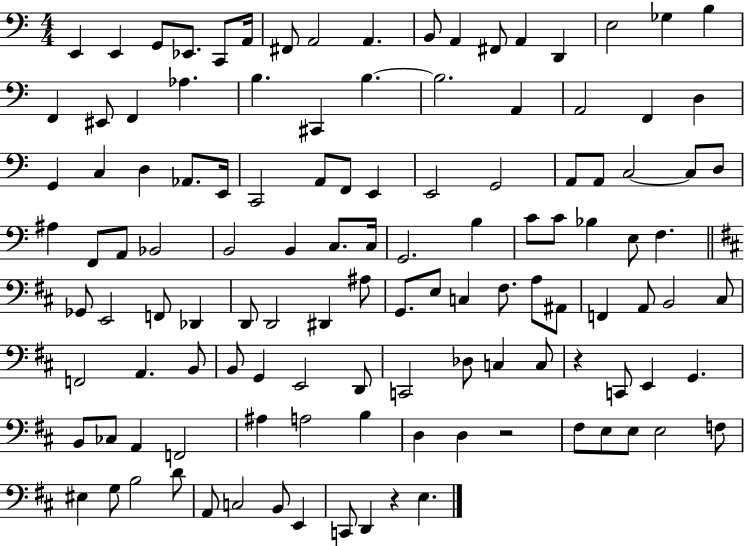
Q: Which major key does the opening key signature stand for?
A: C major